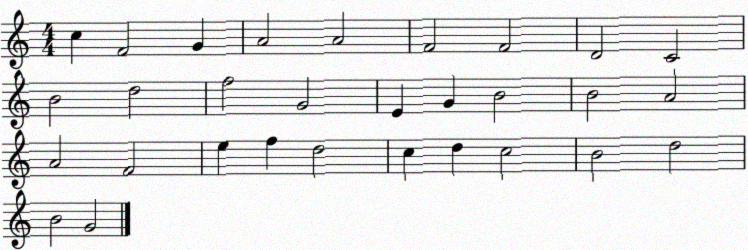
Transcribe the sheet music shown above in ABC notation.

X:1
T:
M:4/4
L:1/8
K:C
c2 F4 G2 | A4 A4 | F4 F4 | D4 C4 |
B4 d4 | f4 G4 | E2 G2 B4 | B4 A4 |
A4 F4 | e2 f2 d4 | c2 d2 c4 | B4 d4 |
B4 G4 |]